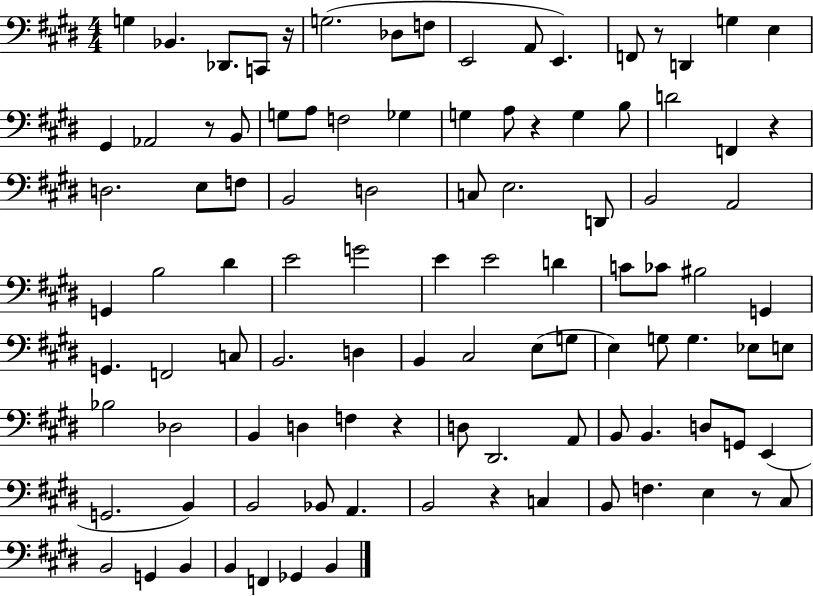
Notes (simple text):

G3/q Bb2/q. Db2/e. C2/e R/s G3/h. Db3/e F3/e E2/h A2/e E2/q. F2/e R/e D2/q G3/q E3/q G#2/q Ab2/h R/e B2/e G3/e A3/e F3/h Gb3/q G3/q A3/e R/q G3/q B3/e D4/h F2/q R/q D3/h. E3/e F3/e B2/h D3/h C3/e E3/h. D2/e B2/h A2/h G2/q B3/h D#4/q E4/h G4/h E4/q E4/h D4/q C4/e Cb4/e B#3/h G2/q G2/q. F2/h C3/e B2/h. D3/q B2/q C#3/h E3/e G3/e E3/q G3/e G3/q. Eb3/e E3/e Bb3/h Db3/h B2/q D3/q F3/q R/q D3/e D#2/h. A2/e B2/e B2/q. D3/e G2/e E2/q G2/h. B2/q B2/h Bb2/e A2/q. B2/h R/q C3/q B2/e F3/q. E3/q R/e C#3/e B2/h G2/q B2/q B2/q F2/q Gb2/q B2/q